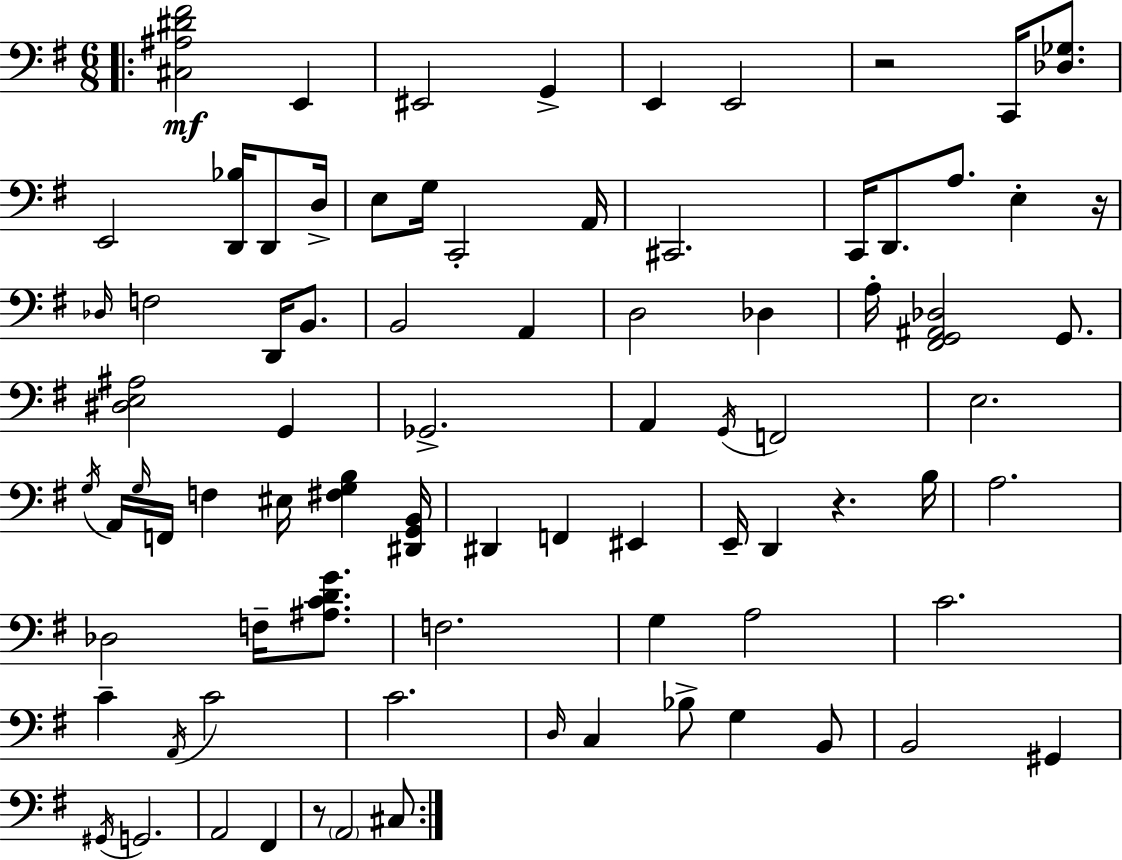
{
  \clef bass
  \numericTimeSignature
  \time 6/8
  \key g \major
  \repeat volta 2 { \bar ".|:" <cis ais dis' fis'>2\mf e,4 | eis,2 g,4-> | e,4 e,2 | r2 c,16 <des ges>8. | \break e,2 <d, bes>16 d,8 d16-> | e8 g16 c,2-. a,16 | cis,2. | c,16 d,8. a8. e4-. r16 | \break \grace { des16 } f2 d,16 b,8. | b,2 a,4 | d2 des4 | a16-. <fis, g, ais, des>2 g,8. | \break <dis e ais>2 g,4 | ges,2.-> | a,4 \acciaccatura { g,16 } f,2 | e2. | \break \acciaccatura { g16 } a,16 \grace { g16 } f,16 f4 eis16 <fis g b>4 <dis, g, b,>16 | dis,4 f,4 eis,4 | e,16-- d,4 r4. b16 | a2. | \break des2 f16-- <ais c' d' g'>8. | f2. | g4 a2 | c'2. | \break c'4-- \acciaccatura { a,16 } c'2 | c'2. | \grace { d16 } c4 bes8-> g4 b,8 | b,2 gis,4 | \break \acciaccatura { gis,16 } g,2. | a,2 fis,4 | r8 \parenthesize a,2 cis8 | }
}